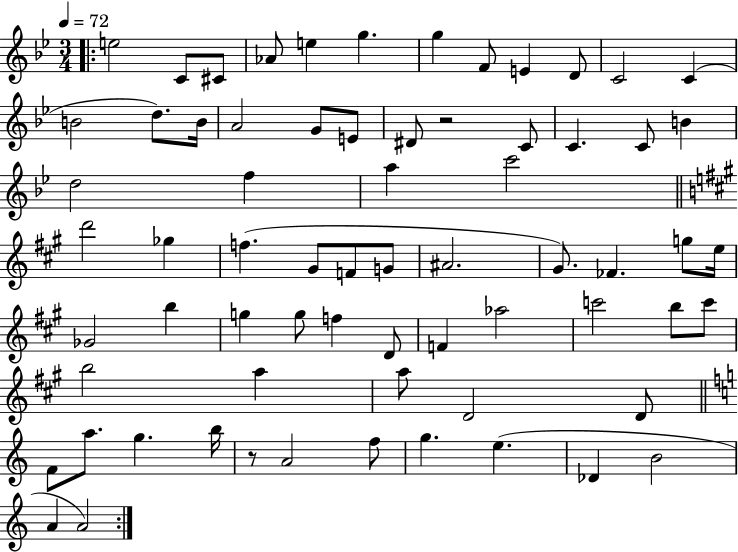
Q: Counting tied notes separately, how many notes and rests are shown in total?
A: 68